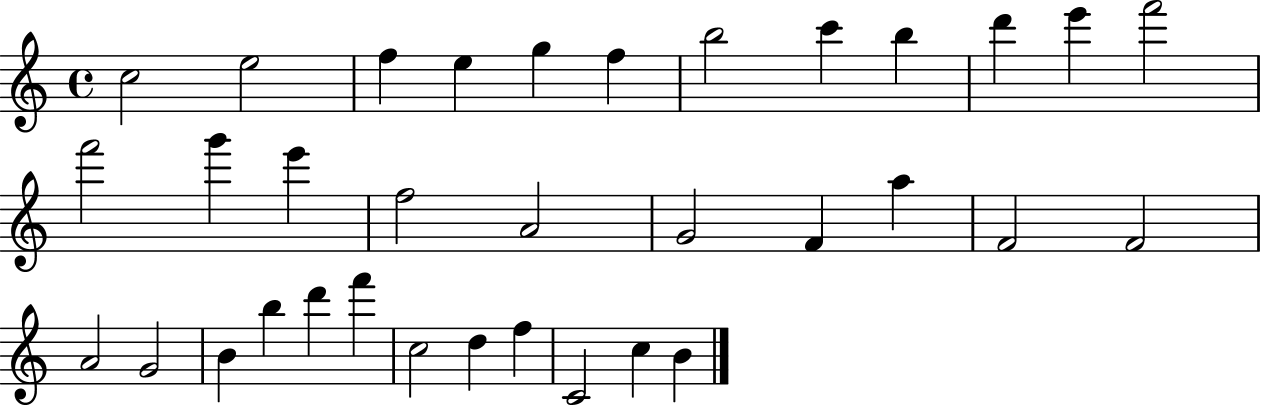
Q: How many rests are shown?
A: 0